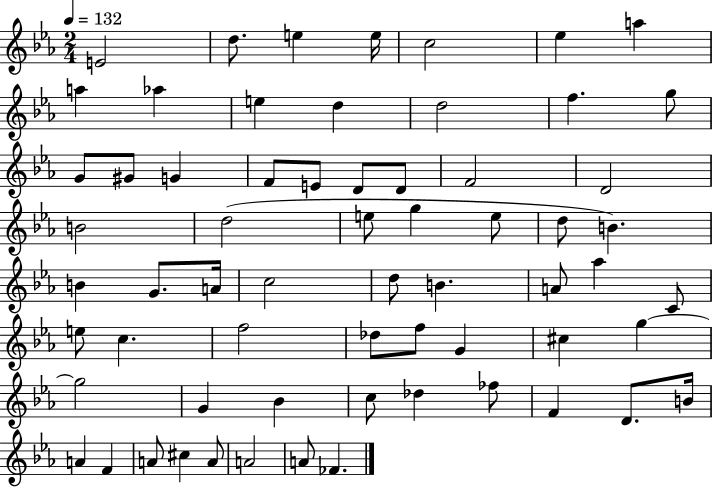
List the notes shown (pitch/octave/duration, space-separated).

E4/h D5/e. E5/q E5/s C5/h Eb5/q A5/q A5/q Ab5/q E5/q D5/q D5/h F5/q. G5/e G4/e G#4/e G4/q F4/e E4/e D4/e D4/e F4/h D4/h B4/h D5/h E5/e G5/q E5/e D5/e B4/q. B4/q G4/e. A4/s C5/h D5/e B4/q. A4/e Ab5/q C4/e E5/e C5/q. F5/h Db5/e F5/e G4/q C#5/q G5/q G5/h G4/q Bb4/q C5/e Db5/q Fb5/e F4/q D4/e. B4/s A4/q F4/q A4/e C#5/q A4/e A4/h A4/e Fb4/q.